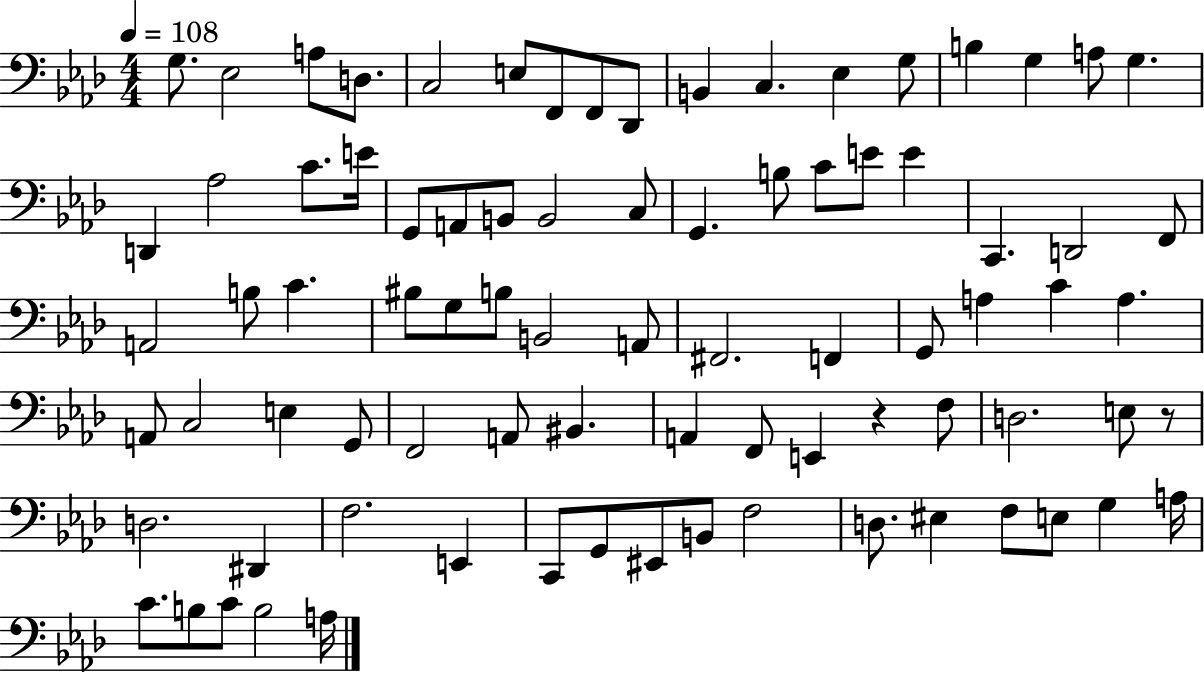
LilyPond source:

{
  \clef bass
  \numericTimeSignature
  \time 4/4
  \key aes \major
  \tempo 4 = 108
  g8. ees2 a8 d8. | c2 e8 f,8 f,8 des,8 | b,4 c4. ees4 g8 | b4 g4 a8 g4. | \break d,4 aes2 c'8. e'16 | g,8 a,8 b,8 b,2 c8 | g,4. b8 c'8 e'8 e'4 | c,4. d,2 f,8 | \break a,2 b8 c'4. | bis8 g8 b8 b,2 a,8 | fis,2. f,4 | g,8 a4 c'4 a4. | \break a,8 c2 e4 g,8 | f,2 a,8 bis,4. | a,4 f,8 e,4 r4 f8 | d2. e8 r8 | \break d2. dis,4 | f2. e,4 | c,8 g,8 eis,8 b,8 f2 | d8. eis4 f8 e8 g4 a16 | \break c'8. b8 c'8 b2 a16 | \bar "|."
}